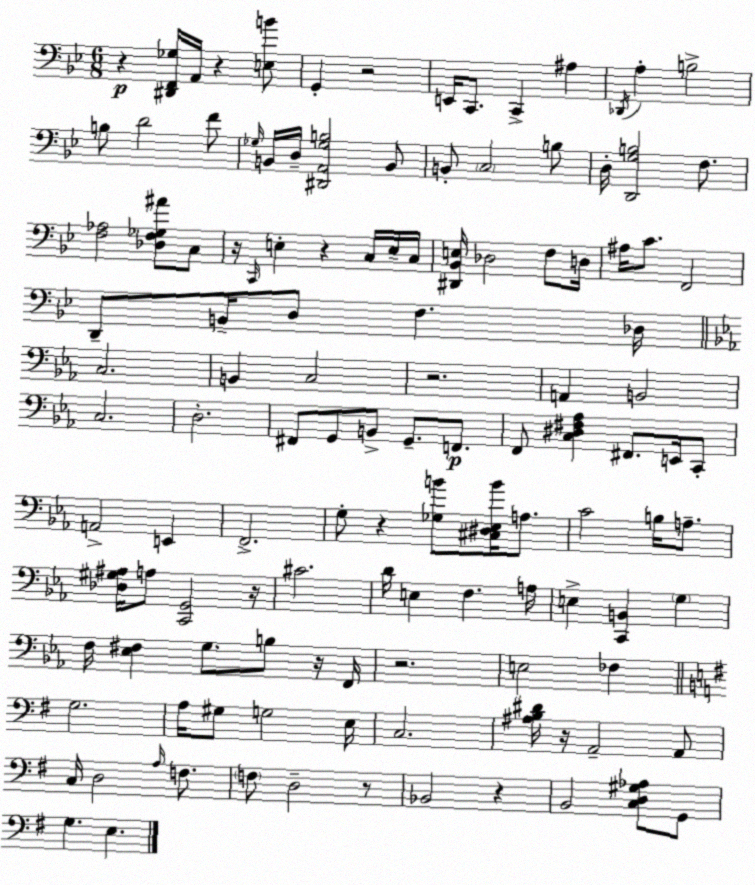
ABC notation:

X:1
T:
M:6/8
L:1/8
K:Bb clef=bass
!p!z2 [^D,,F,,_G,]/2 A,,/2 z2 [=E,=B] | .G,,2 z4 | =E,,/2 C,,3/2 !accent!C,,2 ^A,2 | {/_D,,/2} .A,2 !accent!=B,4 |
=B, D4 F | {_G,/2} =B,,/2 !tenuto!D,/2 [^D,,A,,_G,=B,]4 =B,, | .=B,, C,4 =B, | .D,/2 [D,,G,=B,]4 F,3/2 |
[F,_A,]4 [_D,F,_G,^A] C, | z/2 {C,,/2} .=E,2 z2 C,/2 !tenuto!=E,/2 C,/2 | [^D,,B,,=E,]/2 _D,4 F, =D,/2 | ^A,/2 C3/2 F,,4 |
!tenuto!D,, !tenuto!=B,,/2 D, F,3 _D,/2 ||
K:Cm clef=bass
C,6 | =B,,2 C,4 | z6 | =A,,2 =B,,4 |
C,6 | .D,6 | ^F,, G,, !accent!=B,, !tenuto!G,,3/2 !p!=F,,3/2 | F,, [C,^D,^F,A,]2 ^F,,3/2 =E,,/2 .C,, |
!accent!=A,,4 =E,,2 | !accent!F,,6 | .G, z2 [_G,=B] [^C,^D,E,=B]/2 =A,3/2 | C4 =B,/2 !tenuto!=A,3/2 |
[_D,^G,^A,]/2 =A, [C,,=G,,]4 z/2 | ^C6 | D/2 =E,2 F,3 =A,/2 | !accent!=E,2 [C,,=B,,]2 G,2 |
F,/2 [E,^F,]2 G,3/2 =B, z/2 =F,,/2 | z6 | =E,4 _F,2 ||
K:G clef=bass
G,6 | A,/2 ^G, =G,4 E,/2 | C,6 | [^A,B,^D]/2 z/2 !tenuto!=A,,4 =A,, |
C,/2 D,4 {A,/2} =F,3/2 | =F, !tenuto!D,4 z | _B,,4 z2 | B,,4 [C,D,^G,_A,] =G,, |
G,3 E,3 |]